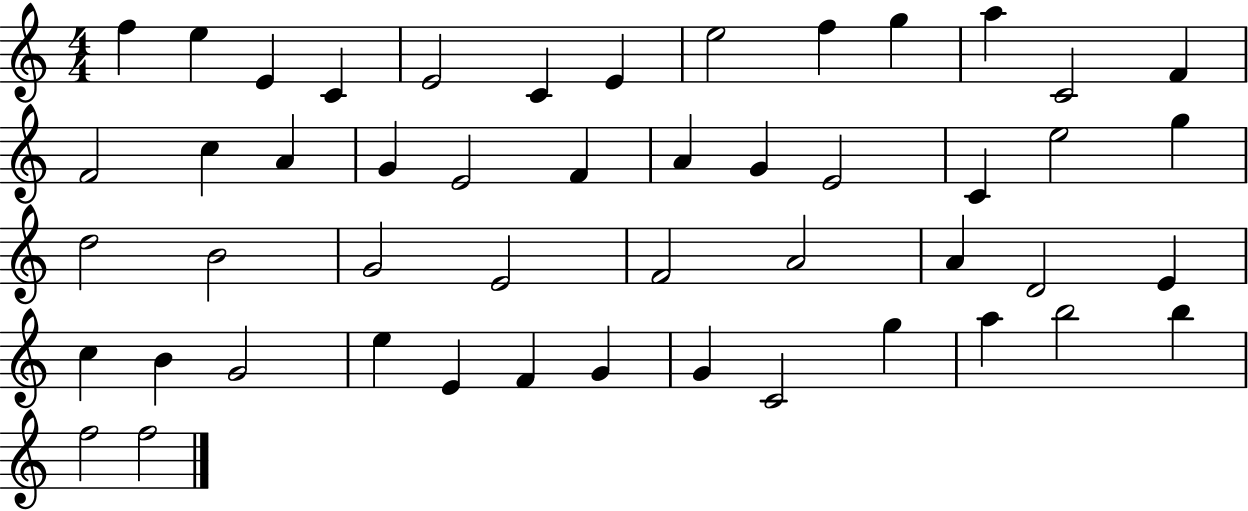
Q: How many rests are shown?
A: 0